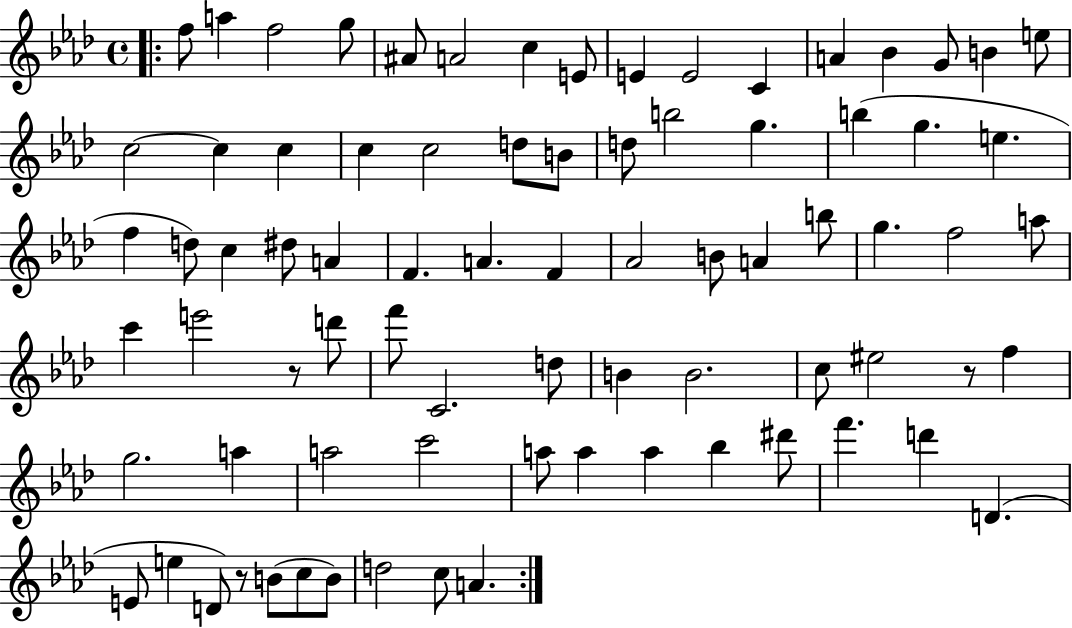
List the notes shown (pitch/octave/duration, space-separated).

F5/e A5/q F5/h G5/e A#4/e A4/h C5/q E4/e E4/q E4/h C4/q A4/q Bb4/q G4/e B4/q E5/e C5/h C5/q C5/q C5/q C5/h D5/e B4/e D5/e B5/h G5/q. B5/q G5/q. E5/q. F5/q D5/e C5/q D#5/e A4/q F4/q. A4/q. F4/q Ab4/h B4/e A4/q B5/e G5/q. F5/h A5/e C6/q E6/h R/e D6/e F6/e C4/h. D5/e B4/q B4/h. C5/e E#5/h R/e F5/q G5/h. A5/q A5/h C6/h A5/e A5/q A5/q Bb5/q D#6/e F6/q. D6/q D4/q. E4/e E5/q D4/e R/e B4/e C5/e B4/e D5/h C5/e A4/q.